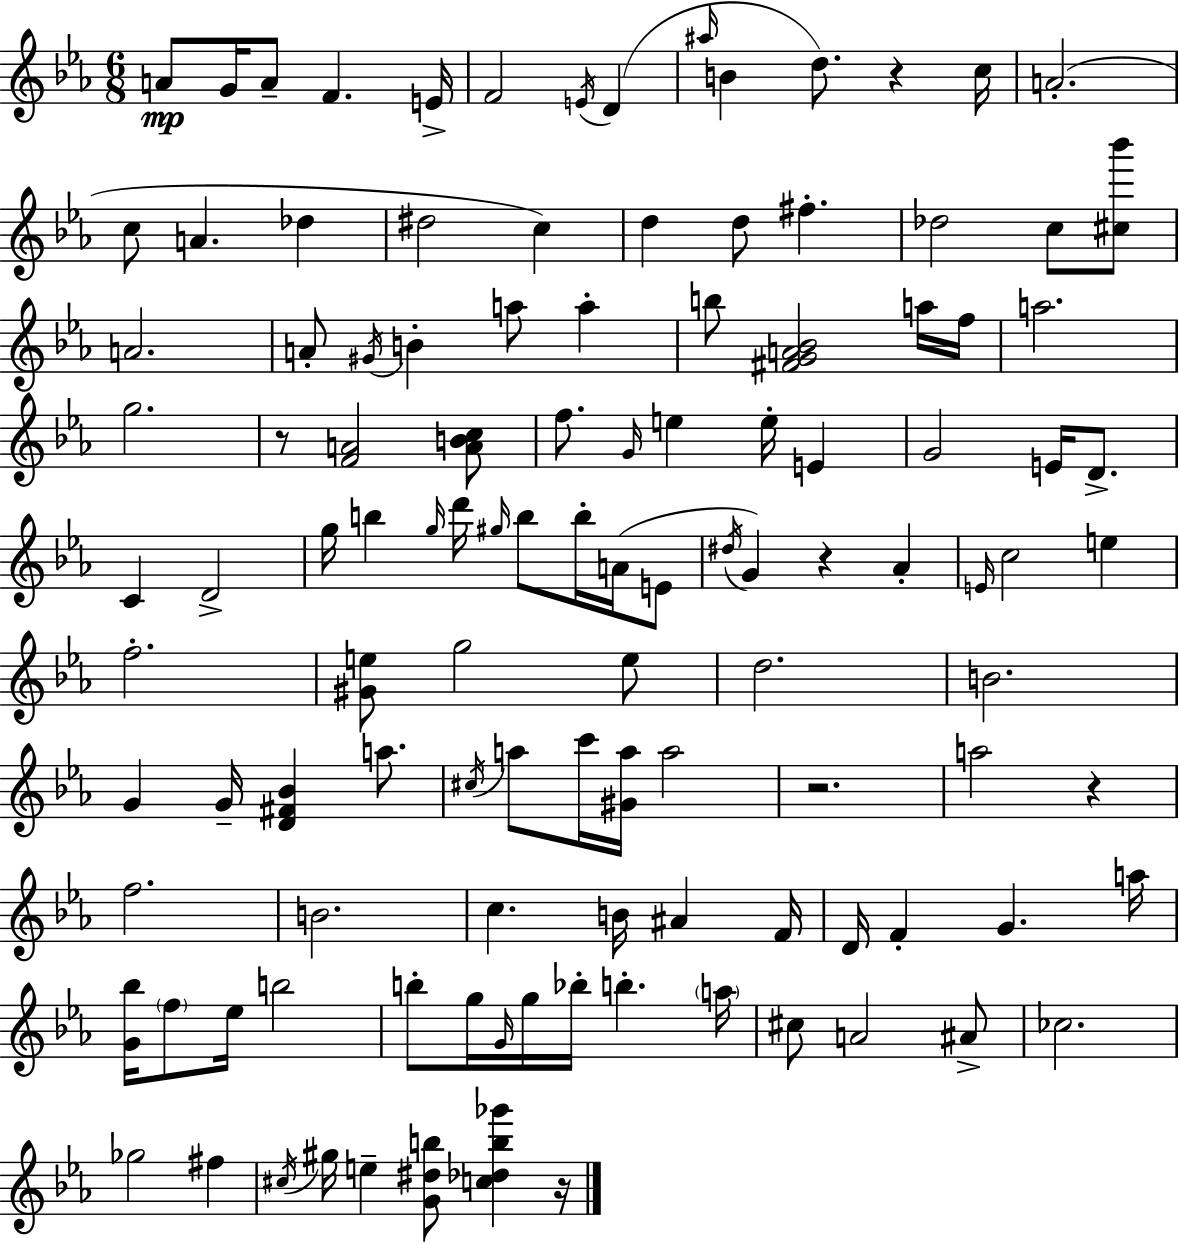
X:1
T:
M:6/8
L:1/8
K:Eb
!mp!=A G/2 !tenuto!=A F3 !accent!=E/2 | F4 {/=E/2} (D2 | {^a/2} =B2 d3/2) z2 c/2 | (.=A6 |
c =A3 _d2 | ^d4 c2) | d2 d .^f3 | _d4 c [^cb'] |
=A6 | .=A {/^G/2} .=B2 =a .=a2 | =b [^FG=A_B]4 =a/2 =f/2 | =a6 |
g6 | z [F=A]4 [=A=Bc] | f3/2 {G/2} =e2 .=e/2 =E2 | G4 =E/2 !accent!D3/2 |
C2 !accent!D4 | g/2 =b2 {g/2} d'/2 {^g/2} =b .=b/2 (=A/2 =E | {/^d/2} G2) z2 .A2 | {=E/2} c4 =e2 |
.f6 | [^G=e] =g4 =e | d6 | =B6 |
G2 !tenuto!G/2 [D^FB]2 =a3/2 | {/^c/2} =a =c'/2 [^G=a]/2 =a4 | z6 | =a4 z2 |
f6 | =B6 | c3 =B/2 ^A2 F/2 | D/2 .F2 G3 =a/2 |
[Gb]/2 f e/2 =b4 | .=b g/2 {G/2} g/2 ._b/2 .=b3 =a/2 | ^c =A4 !accent!^A | _c6 |
_g4 ^f2 | {/^c/2} ^g/2 !tenuto!=e2 [=G^d=b] [=c_d=b_g']2 z/2 |]